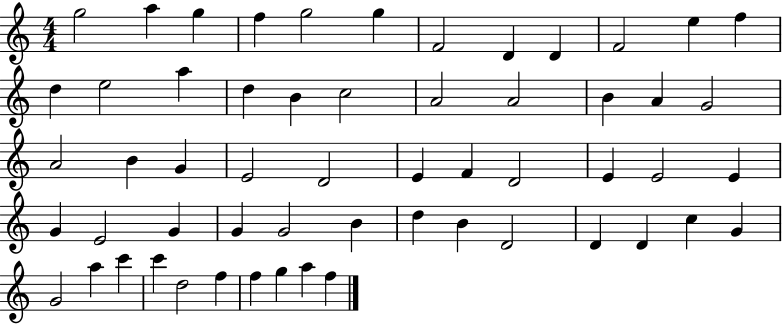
G5/h A5/q G5/q F5/q G5/h G5/q F4/h D4/q D4/q F4/h E5/q F5/q D5/q E5/h A5/q D5/q B4/q C5/h A4/h A4/h B4/q A4/q G4/h A4/h B4/q G4/q E4/h D4/h E4/q F4/q D4/h E4/q E4/h E4/q G4/q E4/h G4/q G4/q G4/h B4/q D5/q B4/q D4/h D4/q D4/q C5/q G4/q G4/h A5/q C6/q C6/q D5/h F5/q F5/q G5/q A5/q F5/q